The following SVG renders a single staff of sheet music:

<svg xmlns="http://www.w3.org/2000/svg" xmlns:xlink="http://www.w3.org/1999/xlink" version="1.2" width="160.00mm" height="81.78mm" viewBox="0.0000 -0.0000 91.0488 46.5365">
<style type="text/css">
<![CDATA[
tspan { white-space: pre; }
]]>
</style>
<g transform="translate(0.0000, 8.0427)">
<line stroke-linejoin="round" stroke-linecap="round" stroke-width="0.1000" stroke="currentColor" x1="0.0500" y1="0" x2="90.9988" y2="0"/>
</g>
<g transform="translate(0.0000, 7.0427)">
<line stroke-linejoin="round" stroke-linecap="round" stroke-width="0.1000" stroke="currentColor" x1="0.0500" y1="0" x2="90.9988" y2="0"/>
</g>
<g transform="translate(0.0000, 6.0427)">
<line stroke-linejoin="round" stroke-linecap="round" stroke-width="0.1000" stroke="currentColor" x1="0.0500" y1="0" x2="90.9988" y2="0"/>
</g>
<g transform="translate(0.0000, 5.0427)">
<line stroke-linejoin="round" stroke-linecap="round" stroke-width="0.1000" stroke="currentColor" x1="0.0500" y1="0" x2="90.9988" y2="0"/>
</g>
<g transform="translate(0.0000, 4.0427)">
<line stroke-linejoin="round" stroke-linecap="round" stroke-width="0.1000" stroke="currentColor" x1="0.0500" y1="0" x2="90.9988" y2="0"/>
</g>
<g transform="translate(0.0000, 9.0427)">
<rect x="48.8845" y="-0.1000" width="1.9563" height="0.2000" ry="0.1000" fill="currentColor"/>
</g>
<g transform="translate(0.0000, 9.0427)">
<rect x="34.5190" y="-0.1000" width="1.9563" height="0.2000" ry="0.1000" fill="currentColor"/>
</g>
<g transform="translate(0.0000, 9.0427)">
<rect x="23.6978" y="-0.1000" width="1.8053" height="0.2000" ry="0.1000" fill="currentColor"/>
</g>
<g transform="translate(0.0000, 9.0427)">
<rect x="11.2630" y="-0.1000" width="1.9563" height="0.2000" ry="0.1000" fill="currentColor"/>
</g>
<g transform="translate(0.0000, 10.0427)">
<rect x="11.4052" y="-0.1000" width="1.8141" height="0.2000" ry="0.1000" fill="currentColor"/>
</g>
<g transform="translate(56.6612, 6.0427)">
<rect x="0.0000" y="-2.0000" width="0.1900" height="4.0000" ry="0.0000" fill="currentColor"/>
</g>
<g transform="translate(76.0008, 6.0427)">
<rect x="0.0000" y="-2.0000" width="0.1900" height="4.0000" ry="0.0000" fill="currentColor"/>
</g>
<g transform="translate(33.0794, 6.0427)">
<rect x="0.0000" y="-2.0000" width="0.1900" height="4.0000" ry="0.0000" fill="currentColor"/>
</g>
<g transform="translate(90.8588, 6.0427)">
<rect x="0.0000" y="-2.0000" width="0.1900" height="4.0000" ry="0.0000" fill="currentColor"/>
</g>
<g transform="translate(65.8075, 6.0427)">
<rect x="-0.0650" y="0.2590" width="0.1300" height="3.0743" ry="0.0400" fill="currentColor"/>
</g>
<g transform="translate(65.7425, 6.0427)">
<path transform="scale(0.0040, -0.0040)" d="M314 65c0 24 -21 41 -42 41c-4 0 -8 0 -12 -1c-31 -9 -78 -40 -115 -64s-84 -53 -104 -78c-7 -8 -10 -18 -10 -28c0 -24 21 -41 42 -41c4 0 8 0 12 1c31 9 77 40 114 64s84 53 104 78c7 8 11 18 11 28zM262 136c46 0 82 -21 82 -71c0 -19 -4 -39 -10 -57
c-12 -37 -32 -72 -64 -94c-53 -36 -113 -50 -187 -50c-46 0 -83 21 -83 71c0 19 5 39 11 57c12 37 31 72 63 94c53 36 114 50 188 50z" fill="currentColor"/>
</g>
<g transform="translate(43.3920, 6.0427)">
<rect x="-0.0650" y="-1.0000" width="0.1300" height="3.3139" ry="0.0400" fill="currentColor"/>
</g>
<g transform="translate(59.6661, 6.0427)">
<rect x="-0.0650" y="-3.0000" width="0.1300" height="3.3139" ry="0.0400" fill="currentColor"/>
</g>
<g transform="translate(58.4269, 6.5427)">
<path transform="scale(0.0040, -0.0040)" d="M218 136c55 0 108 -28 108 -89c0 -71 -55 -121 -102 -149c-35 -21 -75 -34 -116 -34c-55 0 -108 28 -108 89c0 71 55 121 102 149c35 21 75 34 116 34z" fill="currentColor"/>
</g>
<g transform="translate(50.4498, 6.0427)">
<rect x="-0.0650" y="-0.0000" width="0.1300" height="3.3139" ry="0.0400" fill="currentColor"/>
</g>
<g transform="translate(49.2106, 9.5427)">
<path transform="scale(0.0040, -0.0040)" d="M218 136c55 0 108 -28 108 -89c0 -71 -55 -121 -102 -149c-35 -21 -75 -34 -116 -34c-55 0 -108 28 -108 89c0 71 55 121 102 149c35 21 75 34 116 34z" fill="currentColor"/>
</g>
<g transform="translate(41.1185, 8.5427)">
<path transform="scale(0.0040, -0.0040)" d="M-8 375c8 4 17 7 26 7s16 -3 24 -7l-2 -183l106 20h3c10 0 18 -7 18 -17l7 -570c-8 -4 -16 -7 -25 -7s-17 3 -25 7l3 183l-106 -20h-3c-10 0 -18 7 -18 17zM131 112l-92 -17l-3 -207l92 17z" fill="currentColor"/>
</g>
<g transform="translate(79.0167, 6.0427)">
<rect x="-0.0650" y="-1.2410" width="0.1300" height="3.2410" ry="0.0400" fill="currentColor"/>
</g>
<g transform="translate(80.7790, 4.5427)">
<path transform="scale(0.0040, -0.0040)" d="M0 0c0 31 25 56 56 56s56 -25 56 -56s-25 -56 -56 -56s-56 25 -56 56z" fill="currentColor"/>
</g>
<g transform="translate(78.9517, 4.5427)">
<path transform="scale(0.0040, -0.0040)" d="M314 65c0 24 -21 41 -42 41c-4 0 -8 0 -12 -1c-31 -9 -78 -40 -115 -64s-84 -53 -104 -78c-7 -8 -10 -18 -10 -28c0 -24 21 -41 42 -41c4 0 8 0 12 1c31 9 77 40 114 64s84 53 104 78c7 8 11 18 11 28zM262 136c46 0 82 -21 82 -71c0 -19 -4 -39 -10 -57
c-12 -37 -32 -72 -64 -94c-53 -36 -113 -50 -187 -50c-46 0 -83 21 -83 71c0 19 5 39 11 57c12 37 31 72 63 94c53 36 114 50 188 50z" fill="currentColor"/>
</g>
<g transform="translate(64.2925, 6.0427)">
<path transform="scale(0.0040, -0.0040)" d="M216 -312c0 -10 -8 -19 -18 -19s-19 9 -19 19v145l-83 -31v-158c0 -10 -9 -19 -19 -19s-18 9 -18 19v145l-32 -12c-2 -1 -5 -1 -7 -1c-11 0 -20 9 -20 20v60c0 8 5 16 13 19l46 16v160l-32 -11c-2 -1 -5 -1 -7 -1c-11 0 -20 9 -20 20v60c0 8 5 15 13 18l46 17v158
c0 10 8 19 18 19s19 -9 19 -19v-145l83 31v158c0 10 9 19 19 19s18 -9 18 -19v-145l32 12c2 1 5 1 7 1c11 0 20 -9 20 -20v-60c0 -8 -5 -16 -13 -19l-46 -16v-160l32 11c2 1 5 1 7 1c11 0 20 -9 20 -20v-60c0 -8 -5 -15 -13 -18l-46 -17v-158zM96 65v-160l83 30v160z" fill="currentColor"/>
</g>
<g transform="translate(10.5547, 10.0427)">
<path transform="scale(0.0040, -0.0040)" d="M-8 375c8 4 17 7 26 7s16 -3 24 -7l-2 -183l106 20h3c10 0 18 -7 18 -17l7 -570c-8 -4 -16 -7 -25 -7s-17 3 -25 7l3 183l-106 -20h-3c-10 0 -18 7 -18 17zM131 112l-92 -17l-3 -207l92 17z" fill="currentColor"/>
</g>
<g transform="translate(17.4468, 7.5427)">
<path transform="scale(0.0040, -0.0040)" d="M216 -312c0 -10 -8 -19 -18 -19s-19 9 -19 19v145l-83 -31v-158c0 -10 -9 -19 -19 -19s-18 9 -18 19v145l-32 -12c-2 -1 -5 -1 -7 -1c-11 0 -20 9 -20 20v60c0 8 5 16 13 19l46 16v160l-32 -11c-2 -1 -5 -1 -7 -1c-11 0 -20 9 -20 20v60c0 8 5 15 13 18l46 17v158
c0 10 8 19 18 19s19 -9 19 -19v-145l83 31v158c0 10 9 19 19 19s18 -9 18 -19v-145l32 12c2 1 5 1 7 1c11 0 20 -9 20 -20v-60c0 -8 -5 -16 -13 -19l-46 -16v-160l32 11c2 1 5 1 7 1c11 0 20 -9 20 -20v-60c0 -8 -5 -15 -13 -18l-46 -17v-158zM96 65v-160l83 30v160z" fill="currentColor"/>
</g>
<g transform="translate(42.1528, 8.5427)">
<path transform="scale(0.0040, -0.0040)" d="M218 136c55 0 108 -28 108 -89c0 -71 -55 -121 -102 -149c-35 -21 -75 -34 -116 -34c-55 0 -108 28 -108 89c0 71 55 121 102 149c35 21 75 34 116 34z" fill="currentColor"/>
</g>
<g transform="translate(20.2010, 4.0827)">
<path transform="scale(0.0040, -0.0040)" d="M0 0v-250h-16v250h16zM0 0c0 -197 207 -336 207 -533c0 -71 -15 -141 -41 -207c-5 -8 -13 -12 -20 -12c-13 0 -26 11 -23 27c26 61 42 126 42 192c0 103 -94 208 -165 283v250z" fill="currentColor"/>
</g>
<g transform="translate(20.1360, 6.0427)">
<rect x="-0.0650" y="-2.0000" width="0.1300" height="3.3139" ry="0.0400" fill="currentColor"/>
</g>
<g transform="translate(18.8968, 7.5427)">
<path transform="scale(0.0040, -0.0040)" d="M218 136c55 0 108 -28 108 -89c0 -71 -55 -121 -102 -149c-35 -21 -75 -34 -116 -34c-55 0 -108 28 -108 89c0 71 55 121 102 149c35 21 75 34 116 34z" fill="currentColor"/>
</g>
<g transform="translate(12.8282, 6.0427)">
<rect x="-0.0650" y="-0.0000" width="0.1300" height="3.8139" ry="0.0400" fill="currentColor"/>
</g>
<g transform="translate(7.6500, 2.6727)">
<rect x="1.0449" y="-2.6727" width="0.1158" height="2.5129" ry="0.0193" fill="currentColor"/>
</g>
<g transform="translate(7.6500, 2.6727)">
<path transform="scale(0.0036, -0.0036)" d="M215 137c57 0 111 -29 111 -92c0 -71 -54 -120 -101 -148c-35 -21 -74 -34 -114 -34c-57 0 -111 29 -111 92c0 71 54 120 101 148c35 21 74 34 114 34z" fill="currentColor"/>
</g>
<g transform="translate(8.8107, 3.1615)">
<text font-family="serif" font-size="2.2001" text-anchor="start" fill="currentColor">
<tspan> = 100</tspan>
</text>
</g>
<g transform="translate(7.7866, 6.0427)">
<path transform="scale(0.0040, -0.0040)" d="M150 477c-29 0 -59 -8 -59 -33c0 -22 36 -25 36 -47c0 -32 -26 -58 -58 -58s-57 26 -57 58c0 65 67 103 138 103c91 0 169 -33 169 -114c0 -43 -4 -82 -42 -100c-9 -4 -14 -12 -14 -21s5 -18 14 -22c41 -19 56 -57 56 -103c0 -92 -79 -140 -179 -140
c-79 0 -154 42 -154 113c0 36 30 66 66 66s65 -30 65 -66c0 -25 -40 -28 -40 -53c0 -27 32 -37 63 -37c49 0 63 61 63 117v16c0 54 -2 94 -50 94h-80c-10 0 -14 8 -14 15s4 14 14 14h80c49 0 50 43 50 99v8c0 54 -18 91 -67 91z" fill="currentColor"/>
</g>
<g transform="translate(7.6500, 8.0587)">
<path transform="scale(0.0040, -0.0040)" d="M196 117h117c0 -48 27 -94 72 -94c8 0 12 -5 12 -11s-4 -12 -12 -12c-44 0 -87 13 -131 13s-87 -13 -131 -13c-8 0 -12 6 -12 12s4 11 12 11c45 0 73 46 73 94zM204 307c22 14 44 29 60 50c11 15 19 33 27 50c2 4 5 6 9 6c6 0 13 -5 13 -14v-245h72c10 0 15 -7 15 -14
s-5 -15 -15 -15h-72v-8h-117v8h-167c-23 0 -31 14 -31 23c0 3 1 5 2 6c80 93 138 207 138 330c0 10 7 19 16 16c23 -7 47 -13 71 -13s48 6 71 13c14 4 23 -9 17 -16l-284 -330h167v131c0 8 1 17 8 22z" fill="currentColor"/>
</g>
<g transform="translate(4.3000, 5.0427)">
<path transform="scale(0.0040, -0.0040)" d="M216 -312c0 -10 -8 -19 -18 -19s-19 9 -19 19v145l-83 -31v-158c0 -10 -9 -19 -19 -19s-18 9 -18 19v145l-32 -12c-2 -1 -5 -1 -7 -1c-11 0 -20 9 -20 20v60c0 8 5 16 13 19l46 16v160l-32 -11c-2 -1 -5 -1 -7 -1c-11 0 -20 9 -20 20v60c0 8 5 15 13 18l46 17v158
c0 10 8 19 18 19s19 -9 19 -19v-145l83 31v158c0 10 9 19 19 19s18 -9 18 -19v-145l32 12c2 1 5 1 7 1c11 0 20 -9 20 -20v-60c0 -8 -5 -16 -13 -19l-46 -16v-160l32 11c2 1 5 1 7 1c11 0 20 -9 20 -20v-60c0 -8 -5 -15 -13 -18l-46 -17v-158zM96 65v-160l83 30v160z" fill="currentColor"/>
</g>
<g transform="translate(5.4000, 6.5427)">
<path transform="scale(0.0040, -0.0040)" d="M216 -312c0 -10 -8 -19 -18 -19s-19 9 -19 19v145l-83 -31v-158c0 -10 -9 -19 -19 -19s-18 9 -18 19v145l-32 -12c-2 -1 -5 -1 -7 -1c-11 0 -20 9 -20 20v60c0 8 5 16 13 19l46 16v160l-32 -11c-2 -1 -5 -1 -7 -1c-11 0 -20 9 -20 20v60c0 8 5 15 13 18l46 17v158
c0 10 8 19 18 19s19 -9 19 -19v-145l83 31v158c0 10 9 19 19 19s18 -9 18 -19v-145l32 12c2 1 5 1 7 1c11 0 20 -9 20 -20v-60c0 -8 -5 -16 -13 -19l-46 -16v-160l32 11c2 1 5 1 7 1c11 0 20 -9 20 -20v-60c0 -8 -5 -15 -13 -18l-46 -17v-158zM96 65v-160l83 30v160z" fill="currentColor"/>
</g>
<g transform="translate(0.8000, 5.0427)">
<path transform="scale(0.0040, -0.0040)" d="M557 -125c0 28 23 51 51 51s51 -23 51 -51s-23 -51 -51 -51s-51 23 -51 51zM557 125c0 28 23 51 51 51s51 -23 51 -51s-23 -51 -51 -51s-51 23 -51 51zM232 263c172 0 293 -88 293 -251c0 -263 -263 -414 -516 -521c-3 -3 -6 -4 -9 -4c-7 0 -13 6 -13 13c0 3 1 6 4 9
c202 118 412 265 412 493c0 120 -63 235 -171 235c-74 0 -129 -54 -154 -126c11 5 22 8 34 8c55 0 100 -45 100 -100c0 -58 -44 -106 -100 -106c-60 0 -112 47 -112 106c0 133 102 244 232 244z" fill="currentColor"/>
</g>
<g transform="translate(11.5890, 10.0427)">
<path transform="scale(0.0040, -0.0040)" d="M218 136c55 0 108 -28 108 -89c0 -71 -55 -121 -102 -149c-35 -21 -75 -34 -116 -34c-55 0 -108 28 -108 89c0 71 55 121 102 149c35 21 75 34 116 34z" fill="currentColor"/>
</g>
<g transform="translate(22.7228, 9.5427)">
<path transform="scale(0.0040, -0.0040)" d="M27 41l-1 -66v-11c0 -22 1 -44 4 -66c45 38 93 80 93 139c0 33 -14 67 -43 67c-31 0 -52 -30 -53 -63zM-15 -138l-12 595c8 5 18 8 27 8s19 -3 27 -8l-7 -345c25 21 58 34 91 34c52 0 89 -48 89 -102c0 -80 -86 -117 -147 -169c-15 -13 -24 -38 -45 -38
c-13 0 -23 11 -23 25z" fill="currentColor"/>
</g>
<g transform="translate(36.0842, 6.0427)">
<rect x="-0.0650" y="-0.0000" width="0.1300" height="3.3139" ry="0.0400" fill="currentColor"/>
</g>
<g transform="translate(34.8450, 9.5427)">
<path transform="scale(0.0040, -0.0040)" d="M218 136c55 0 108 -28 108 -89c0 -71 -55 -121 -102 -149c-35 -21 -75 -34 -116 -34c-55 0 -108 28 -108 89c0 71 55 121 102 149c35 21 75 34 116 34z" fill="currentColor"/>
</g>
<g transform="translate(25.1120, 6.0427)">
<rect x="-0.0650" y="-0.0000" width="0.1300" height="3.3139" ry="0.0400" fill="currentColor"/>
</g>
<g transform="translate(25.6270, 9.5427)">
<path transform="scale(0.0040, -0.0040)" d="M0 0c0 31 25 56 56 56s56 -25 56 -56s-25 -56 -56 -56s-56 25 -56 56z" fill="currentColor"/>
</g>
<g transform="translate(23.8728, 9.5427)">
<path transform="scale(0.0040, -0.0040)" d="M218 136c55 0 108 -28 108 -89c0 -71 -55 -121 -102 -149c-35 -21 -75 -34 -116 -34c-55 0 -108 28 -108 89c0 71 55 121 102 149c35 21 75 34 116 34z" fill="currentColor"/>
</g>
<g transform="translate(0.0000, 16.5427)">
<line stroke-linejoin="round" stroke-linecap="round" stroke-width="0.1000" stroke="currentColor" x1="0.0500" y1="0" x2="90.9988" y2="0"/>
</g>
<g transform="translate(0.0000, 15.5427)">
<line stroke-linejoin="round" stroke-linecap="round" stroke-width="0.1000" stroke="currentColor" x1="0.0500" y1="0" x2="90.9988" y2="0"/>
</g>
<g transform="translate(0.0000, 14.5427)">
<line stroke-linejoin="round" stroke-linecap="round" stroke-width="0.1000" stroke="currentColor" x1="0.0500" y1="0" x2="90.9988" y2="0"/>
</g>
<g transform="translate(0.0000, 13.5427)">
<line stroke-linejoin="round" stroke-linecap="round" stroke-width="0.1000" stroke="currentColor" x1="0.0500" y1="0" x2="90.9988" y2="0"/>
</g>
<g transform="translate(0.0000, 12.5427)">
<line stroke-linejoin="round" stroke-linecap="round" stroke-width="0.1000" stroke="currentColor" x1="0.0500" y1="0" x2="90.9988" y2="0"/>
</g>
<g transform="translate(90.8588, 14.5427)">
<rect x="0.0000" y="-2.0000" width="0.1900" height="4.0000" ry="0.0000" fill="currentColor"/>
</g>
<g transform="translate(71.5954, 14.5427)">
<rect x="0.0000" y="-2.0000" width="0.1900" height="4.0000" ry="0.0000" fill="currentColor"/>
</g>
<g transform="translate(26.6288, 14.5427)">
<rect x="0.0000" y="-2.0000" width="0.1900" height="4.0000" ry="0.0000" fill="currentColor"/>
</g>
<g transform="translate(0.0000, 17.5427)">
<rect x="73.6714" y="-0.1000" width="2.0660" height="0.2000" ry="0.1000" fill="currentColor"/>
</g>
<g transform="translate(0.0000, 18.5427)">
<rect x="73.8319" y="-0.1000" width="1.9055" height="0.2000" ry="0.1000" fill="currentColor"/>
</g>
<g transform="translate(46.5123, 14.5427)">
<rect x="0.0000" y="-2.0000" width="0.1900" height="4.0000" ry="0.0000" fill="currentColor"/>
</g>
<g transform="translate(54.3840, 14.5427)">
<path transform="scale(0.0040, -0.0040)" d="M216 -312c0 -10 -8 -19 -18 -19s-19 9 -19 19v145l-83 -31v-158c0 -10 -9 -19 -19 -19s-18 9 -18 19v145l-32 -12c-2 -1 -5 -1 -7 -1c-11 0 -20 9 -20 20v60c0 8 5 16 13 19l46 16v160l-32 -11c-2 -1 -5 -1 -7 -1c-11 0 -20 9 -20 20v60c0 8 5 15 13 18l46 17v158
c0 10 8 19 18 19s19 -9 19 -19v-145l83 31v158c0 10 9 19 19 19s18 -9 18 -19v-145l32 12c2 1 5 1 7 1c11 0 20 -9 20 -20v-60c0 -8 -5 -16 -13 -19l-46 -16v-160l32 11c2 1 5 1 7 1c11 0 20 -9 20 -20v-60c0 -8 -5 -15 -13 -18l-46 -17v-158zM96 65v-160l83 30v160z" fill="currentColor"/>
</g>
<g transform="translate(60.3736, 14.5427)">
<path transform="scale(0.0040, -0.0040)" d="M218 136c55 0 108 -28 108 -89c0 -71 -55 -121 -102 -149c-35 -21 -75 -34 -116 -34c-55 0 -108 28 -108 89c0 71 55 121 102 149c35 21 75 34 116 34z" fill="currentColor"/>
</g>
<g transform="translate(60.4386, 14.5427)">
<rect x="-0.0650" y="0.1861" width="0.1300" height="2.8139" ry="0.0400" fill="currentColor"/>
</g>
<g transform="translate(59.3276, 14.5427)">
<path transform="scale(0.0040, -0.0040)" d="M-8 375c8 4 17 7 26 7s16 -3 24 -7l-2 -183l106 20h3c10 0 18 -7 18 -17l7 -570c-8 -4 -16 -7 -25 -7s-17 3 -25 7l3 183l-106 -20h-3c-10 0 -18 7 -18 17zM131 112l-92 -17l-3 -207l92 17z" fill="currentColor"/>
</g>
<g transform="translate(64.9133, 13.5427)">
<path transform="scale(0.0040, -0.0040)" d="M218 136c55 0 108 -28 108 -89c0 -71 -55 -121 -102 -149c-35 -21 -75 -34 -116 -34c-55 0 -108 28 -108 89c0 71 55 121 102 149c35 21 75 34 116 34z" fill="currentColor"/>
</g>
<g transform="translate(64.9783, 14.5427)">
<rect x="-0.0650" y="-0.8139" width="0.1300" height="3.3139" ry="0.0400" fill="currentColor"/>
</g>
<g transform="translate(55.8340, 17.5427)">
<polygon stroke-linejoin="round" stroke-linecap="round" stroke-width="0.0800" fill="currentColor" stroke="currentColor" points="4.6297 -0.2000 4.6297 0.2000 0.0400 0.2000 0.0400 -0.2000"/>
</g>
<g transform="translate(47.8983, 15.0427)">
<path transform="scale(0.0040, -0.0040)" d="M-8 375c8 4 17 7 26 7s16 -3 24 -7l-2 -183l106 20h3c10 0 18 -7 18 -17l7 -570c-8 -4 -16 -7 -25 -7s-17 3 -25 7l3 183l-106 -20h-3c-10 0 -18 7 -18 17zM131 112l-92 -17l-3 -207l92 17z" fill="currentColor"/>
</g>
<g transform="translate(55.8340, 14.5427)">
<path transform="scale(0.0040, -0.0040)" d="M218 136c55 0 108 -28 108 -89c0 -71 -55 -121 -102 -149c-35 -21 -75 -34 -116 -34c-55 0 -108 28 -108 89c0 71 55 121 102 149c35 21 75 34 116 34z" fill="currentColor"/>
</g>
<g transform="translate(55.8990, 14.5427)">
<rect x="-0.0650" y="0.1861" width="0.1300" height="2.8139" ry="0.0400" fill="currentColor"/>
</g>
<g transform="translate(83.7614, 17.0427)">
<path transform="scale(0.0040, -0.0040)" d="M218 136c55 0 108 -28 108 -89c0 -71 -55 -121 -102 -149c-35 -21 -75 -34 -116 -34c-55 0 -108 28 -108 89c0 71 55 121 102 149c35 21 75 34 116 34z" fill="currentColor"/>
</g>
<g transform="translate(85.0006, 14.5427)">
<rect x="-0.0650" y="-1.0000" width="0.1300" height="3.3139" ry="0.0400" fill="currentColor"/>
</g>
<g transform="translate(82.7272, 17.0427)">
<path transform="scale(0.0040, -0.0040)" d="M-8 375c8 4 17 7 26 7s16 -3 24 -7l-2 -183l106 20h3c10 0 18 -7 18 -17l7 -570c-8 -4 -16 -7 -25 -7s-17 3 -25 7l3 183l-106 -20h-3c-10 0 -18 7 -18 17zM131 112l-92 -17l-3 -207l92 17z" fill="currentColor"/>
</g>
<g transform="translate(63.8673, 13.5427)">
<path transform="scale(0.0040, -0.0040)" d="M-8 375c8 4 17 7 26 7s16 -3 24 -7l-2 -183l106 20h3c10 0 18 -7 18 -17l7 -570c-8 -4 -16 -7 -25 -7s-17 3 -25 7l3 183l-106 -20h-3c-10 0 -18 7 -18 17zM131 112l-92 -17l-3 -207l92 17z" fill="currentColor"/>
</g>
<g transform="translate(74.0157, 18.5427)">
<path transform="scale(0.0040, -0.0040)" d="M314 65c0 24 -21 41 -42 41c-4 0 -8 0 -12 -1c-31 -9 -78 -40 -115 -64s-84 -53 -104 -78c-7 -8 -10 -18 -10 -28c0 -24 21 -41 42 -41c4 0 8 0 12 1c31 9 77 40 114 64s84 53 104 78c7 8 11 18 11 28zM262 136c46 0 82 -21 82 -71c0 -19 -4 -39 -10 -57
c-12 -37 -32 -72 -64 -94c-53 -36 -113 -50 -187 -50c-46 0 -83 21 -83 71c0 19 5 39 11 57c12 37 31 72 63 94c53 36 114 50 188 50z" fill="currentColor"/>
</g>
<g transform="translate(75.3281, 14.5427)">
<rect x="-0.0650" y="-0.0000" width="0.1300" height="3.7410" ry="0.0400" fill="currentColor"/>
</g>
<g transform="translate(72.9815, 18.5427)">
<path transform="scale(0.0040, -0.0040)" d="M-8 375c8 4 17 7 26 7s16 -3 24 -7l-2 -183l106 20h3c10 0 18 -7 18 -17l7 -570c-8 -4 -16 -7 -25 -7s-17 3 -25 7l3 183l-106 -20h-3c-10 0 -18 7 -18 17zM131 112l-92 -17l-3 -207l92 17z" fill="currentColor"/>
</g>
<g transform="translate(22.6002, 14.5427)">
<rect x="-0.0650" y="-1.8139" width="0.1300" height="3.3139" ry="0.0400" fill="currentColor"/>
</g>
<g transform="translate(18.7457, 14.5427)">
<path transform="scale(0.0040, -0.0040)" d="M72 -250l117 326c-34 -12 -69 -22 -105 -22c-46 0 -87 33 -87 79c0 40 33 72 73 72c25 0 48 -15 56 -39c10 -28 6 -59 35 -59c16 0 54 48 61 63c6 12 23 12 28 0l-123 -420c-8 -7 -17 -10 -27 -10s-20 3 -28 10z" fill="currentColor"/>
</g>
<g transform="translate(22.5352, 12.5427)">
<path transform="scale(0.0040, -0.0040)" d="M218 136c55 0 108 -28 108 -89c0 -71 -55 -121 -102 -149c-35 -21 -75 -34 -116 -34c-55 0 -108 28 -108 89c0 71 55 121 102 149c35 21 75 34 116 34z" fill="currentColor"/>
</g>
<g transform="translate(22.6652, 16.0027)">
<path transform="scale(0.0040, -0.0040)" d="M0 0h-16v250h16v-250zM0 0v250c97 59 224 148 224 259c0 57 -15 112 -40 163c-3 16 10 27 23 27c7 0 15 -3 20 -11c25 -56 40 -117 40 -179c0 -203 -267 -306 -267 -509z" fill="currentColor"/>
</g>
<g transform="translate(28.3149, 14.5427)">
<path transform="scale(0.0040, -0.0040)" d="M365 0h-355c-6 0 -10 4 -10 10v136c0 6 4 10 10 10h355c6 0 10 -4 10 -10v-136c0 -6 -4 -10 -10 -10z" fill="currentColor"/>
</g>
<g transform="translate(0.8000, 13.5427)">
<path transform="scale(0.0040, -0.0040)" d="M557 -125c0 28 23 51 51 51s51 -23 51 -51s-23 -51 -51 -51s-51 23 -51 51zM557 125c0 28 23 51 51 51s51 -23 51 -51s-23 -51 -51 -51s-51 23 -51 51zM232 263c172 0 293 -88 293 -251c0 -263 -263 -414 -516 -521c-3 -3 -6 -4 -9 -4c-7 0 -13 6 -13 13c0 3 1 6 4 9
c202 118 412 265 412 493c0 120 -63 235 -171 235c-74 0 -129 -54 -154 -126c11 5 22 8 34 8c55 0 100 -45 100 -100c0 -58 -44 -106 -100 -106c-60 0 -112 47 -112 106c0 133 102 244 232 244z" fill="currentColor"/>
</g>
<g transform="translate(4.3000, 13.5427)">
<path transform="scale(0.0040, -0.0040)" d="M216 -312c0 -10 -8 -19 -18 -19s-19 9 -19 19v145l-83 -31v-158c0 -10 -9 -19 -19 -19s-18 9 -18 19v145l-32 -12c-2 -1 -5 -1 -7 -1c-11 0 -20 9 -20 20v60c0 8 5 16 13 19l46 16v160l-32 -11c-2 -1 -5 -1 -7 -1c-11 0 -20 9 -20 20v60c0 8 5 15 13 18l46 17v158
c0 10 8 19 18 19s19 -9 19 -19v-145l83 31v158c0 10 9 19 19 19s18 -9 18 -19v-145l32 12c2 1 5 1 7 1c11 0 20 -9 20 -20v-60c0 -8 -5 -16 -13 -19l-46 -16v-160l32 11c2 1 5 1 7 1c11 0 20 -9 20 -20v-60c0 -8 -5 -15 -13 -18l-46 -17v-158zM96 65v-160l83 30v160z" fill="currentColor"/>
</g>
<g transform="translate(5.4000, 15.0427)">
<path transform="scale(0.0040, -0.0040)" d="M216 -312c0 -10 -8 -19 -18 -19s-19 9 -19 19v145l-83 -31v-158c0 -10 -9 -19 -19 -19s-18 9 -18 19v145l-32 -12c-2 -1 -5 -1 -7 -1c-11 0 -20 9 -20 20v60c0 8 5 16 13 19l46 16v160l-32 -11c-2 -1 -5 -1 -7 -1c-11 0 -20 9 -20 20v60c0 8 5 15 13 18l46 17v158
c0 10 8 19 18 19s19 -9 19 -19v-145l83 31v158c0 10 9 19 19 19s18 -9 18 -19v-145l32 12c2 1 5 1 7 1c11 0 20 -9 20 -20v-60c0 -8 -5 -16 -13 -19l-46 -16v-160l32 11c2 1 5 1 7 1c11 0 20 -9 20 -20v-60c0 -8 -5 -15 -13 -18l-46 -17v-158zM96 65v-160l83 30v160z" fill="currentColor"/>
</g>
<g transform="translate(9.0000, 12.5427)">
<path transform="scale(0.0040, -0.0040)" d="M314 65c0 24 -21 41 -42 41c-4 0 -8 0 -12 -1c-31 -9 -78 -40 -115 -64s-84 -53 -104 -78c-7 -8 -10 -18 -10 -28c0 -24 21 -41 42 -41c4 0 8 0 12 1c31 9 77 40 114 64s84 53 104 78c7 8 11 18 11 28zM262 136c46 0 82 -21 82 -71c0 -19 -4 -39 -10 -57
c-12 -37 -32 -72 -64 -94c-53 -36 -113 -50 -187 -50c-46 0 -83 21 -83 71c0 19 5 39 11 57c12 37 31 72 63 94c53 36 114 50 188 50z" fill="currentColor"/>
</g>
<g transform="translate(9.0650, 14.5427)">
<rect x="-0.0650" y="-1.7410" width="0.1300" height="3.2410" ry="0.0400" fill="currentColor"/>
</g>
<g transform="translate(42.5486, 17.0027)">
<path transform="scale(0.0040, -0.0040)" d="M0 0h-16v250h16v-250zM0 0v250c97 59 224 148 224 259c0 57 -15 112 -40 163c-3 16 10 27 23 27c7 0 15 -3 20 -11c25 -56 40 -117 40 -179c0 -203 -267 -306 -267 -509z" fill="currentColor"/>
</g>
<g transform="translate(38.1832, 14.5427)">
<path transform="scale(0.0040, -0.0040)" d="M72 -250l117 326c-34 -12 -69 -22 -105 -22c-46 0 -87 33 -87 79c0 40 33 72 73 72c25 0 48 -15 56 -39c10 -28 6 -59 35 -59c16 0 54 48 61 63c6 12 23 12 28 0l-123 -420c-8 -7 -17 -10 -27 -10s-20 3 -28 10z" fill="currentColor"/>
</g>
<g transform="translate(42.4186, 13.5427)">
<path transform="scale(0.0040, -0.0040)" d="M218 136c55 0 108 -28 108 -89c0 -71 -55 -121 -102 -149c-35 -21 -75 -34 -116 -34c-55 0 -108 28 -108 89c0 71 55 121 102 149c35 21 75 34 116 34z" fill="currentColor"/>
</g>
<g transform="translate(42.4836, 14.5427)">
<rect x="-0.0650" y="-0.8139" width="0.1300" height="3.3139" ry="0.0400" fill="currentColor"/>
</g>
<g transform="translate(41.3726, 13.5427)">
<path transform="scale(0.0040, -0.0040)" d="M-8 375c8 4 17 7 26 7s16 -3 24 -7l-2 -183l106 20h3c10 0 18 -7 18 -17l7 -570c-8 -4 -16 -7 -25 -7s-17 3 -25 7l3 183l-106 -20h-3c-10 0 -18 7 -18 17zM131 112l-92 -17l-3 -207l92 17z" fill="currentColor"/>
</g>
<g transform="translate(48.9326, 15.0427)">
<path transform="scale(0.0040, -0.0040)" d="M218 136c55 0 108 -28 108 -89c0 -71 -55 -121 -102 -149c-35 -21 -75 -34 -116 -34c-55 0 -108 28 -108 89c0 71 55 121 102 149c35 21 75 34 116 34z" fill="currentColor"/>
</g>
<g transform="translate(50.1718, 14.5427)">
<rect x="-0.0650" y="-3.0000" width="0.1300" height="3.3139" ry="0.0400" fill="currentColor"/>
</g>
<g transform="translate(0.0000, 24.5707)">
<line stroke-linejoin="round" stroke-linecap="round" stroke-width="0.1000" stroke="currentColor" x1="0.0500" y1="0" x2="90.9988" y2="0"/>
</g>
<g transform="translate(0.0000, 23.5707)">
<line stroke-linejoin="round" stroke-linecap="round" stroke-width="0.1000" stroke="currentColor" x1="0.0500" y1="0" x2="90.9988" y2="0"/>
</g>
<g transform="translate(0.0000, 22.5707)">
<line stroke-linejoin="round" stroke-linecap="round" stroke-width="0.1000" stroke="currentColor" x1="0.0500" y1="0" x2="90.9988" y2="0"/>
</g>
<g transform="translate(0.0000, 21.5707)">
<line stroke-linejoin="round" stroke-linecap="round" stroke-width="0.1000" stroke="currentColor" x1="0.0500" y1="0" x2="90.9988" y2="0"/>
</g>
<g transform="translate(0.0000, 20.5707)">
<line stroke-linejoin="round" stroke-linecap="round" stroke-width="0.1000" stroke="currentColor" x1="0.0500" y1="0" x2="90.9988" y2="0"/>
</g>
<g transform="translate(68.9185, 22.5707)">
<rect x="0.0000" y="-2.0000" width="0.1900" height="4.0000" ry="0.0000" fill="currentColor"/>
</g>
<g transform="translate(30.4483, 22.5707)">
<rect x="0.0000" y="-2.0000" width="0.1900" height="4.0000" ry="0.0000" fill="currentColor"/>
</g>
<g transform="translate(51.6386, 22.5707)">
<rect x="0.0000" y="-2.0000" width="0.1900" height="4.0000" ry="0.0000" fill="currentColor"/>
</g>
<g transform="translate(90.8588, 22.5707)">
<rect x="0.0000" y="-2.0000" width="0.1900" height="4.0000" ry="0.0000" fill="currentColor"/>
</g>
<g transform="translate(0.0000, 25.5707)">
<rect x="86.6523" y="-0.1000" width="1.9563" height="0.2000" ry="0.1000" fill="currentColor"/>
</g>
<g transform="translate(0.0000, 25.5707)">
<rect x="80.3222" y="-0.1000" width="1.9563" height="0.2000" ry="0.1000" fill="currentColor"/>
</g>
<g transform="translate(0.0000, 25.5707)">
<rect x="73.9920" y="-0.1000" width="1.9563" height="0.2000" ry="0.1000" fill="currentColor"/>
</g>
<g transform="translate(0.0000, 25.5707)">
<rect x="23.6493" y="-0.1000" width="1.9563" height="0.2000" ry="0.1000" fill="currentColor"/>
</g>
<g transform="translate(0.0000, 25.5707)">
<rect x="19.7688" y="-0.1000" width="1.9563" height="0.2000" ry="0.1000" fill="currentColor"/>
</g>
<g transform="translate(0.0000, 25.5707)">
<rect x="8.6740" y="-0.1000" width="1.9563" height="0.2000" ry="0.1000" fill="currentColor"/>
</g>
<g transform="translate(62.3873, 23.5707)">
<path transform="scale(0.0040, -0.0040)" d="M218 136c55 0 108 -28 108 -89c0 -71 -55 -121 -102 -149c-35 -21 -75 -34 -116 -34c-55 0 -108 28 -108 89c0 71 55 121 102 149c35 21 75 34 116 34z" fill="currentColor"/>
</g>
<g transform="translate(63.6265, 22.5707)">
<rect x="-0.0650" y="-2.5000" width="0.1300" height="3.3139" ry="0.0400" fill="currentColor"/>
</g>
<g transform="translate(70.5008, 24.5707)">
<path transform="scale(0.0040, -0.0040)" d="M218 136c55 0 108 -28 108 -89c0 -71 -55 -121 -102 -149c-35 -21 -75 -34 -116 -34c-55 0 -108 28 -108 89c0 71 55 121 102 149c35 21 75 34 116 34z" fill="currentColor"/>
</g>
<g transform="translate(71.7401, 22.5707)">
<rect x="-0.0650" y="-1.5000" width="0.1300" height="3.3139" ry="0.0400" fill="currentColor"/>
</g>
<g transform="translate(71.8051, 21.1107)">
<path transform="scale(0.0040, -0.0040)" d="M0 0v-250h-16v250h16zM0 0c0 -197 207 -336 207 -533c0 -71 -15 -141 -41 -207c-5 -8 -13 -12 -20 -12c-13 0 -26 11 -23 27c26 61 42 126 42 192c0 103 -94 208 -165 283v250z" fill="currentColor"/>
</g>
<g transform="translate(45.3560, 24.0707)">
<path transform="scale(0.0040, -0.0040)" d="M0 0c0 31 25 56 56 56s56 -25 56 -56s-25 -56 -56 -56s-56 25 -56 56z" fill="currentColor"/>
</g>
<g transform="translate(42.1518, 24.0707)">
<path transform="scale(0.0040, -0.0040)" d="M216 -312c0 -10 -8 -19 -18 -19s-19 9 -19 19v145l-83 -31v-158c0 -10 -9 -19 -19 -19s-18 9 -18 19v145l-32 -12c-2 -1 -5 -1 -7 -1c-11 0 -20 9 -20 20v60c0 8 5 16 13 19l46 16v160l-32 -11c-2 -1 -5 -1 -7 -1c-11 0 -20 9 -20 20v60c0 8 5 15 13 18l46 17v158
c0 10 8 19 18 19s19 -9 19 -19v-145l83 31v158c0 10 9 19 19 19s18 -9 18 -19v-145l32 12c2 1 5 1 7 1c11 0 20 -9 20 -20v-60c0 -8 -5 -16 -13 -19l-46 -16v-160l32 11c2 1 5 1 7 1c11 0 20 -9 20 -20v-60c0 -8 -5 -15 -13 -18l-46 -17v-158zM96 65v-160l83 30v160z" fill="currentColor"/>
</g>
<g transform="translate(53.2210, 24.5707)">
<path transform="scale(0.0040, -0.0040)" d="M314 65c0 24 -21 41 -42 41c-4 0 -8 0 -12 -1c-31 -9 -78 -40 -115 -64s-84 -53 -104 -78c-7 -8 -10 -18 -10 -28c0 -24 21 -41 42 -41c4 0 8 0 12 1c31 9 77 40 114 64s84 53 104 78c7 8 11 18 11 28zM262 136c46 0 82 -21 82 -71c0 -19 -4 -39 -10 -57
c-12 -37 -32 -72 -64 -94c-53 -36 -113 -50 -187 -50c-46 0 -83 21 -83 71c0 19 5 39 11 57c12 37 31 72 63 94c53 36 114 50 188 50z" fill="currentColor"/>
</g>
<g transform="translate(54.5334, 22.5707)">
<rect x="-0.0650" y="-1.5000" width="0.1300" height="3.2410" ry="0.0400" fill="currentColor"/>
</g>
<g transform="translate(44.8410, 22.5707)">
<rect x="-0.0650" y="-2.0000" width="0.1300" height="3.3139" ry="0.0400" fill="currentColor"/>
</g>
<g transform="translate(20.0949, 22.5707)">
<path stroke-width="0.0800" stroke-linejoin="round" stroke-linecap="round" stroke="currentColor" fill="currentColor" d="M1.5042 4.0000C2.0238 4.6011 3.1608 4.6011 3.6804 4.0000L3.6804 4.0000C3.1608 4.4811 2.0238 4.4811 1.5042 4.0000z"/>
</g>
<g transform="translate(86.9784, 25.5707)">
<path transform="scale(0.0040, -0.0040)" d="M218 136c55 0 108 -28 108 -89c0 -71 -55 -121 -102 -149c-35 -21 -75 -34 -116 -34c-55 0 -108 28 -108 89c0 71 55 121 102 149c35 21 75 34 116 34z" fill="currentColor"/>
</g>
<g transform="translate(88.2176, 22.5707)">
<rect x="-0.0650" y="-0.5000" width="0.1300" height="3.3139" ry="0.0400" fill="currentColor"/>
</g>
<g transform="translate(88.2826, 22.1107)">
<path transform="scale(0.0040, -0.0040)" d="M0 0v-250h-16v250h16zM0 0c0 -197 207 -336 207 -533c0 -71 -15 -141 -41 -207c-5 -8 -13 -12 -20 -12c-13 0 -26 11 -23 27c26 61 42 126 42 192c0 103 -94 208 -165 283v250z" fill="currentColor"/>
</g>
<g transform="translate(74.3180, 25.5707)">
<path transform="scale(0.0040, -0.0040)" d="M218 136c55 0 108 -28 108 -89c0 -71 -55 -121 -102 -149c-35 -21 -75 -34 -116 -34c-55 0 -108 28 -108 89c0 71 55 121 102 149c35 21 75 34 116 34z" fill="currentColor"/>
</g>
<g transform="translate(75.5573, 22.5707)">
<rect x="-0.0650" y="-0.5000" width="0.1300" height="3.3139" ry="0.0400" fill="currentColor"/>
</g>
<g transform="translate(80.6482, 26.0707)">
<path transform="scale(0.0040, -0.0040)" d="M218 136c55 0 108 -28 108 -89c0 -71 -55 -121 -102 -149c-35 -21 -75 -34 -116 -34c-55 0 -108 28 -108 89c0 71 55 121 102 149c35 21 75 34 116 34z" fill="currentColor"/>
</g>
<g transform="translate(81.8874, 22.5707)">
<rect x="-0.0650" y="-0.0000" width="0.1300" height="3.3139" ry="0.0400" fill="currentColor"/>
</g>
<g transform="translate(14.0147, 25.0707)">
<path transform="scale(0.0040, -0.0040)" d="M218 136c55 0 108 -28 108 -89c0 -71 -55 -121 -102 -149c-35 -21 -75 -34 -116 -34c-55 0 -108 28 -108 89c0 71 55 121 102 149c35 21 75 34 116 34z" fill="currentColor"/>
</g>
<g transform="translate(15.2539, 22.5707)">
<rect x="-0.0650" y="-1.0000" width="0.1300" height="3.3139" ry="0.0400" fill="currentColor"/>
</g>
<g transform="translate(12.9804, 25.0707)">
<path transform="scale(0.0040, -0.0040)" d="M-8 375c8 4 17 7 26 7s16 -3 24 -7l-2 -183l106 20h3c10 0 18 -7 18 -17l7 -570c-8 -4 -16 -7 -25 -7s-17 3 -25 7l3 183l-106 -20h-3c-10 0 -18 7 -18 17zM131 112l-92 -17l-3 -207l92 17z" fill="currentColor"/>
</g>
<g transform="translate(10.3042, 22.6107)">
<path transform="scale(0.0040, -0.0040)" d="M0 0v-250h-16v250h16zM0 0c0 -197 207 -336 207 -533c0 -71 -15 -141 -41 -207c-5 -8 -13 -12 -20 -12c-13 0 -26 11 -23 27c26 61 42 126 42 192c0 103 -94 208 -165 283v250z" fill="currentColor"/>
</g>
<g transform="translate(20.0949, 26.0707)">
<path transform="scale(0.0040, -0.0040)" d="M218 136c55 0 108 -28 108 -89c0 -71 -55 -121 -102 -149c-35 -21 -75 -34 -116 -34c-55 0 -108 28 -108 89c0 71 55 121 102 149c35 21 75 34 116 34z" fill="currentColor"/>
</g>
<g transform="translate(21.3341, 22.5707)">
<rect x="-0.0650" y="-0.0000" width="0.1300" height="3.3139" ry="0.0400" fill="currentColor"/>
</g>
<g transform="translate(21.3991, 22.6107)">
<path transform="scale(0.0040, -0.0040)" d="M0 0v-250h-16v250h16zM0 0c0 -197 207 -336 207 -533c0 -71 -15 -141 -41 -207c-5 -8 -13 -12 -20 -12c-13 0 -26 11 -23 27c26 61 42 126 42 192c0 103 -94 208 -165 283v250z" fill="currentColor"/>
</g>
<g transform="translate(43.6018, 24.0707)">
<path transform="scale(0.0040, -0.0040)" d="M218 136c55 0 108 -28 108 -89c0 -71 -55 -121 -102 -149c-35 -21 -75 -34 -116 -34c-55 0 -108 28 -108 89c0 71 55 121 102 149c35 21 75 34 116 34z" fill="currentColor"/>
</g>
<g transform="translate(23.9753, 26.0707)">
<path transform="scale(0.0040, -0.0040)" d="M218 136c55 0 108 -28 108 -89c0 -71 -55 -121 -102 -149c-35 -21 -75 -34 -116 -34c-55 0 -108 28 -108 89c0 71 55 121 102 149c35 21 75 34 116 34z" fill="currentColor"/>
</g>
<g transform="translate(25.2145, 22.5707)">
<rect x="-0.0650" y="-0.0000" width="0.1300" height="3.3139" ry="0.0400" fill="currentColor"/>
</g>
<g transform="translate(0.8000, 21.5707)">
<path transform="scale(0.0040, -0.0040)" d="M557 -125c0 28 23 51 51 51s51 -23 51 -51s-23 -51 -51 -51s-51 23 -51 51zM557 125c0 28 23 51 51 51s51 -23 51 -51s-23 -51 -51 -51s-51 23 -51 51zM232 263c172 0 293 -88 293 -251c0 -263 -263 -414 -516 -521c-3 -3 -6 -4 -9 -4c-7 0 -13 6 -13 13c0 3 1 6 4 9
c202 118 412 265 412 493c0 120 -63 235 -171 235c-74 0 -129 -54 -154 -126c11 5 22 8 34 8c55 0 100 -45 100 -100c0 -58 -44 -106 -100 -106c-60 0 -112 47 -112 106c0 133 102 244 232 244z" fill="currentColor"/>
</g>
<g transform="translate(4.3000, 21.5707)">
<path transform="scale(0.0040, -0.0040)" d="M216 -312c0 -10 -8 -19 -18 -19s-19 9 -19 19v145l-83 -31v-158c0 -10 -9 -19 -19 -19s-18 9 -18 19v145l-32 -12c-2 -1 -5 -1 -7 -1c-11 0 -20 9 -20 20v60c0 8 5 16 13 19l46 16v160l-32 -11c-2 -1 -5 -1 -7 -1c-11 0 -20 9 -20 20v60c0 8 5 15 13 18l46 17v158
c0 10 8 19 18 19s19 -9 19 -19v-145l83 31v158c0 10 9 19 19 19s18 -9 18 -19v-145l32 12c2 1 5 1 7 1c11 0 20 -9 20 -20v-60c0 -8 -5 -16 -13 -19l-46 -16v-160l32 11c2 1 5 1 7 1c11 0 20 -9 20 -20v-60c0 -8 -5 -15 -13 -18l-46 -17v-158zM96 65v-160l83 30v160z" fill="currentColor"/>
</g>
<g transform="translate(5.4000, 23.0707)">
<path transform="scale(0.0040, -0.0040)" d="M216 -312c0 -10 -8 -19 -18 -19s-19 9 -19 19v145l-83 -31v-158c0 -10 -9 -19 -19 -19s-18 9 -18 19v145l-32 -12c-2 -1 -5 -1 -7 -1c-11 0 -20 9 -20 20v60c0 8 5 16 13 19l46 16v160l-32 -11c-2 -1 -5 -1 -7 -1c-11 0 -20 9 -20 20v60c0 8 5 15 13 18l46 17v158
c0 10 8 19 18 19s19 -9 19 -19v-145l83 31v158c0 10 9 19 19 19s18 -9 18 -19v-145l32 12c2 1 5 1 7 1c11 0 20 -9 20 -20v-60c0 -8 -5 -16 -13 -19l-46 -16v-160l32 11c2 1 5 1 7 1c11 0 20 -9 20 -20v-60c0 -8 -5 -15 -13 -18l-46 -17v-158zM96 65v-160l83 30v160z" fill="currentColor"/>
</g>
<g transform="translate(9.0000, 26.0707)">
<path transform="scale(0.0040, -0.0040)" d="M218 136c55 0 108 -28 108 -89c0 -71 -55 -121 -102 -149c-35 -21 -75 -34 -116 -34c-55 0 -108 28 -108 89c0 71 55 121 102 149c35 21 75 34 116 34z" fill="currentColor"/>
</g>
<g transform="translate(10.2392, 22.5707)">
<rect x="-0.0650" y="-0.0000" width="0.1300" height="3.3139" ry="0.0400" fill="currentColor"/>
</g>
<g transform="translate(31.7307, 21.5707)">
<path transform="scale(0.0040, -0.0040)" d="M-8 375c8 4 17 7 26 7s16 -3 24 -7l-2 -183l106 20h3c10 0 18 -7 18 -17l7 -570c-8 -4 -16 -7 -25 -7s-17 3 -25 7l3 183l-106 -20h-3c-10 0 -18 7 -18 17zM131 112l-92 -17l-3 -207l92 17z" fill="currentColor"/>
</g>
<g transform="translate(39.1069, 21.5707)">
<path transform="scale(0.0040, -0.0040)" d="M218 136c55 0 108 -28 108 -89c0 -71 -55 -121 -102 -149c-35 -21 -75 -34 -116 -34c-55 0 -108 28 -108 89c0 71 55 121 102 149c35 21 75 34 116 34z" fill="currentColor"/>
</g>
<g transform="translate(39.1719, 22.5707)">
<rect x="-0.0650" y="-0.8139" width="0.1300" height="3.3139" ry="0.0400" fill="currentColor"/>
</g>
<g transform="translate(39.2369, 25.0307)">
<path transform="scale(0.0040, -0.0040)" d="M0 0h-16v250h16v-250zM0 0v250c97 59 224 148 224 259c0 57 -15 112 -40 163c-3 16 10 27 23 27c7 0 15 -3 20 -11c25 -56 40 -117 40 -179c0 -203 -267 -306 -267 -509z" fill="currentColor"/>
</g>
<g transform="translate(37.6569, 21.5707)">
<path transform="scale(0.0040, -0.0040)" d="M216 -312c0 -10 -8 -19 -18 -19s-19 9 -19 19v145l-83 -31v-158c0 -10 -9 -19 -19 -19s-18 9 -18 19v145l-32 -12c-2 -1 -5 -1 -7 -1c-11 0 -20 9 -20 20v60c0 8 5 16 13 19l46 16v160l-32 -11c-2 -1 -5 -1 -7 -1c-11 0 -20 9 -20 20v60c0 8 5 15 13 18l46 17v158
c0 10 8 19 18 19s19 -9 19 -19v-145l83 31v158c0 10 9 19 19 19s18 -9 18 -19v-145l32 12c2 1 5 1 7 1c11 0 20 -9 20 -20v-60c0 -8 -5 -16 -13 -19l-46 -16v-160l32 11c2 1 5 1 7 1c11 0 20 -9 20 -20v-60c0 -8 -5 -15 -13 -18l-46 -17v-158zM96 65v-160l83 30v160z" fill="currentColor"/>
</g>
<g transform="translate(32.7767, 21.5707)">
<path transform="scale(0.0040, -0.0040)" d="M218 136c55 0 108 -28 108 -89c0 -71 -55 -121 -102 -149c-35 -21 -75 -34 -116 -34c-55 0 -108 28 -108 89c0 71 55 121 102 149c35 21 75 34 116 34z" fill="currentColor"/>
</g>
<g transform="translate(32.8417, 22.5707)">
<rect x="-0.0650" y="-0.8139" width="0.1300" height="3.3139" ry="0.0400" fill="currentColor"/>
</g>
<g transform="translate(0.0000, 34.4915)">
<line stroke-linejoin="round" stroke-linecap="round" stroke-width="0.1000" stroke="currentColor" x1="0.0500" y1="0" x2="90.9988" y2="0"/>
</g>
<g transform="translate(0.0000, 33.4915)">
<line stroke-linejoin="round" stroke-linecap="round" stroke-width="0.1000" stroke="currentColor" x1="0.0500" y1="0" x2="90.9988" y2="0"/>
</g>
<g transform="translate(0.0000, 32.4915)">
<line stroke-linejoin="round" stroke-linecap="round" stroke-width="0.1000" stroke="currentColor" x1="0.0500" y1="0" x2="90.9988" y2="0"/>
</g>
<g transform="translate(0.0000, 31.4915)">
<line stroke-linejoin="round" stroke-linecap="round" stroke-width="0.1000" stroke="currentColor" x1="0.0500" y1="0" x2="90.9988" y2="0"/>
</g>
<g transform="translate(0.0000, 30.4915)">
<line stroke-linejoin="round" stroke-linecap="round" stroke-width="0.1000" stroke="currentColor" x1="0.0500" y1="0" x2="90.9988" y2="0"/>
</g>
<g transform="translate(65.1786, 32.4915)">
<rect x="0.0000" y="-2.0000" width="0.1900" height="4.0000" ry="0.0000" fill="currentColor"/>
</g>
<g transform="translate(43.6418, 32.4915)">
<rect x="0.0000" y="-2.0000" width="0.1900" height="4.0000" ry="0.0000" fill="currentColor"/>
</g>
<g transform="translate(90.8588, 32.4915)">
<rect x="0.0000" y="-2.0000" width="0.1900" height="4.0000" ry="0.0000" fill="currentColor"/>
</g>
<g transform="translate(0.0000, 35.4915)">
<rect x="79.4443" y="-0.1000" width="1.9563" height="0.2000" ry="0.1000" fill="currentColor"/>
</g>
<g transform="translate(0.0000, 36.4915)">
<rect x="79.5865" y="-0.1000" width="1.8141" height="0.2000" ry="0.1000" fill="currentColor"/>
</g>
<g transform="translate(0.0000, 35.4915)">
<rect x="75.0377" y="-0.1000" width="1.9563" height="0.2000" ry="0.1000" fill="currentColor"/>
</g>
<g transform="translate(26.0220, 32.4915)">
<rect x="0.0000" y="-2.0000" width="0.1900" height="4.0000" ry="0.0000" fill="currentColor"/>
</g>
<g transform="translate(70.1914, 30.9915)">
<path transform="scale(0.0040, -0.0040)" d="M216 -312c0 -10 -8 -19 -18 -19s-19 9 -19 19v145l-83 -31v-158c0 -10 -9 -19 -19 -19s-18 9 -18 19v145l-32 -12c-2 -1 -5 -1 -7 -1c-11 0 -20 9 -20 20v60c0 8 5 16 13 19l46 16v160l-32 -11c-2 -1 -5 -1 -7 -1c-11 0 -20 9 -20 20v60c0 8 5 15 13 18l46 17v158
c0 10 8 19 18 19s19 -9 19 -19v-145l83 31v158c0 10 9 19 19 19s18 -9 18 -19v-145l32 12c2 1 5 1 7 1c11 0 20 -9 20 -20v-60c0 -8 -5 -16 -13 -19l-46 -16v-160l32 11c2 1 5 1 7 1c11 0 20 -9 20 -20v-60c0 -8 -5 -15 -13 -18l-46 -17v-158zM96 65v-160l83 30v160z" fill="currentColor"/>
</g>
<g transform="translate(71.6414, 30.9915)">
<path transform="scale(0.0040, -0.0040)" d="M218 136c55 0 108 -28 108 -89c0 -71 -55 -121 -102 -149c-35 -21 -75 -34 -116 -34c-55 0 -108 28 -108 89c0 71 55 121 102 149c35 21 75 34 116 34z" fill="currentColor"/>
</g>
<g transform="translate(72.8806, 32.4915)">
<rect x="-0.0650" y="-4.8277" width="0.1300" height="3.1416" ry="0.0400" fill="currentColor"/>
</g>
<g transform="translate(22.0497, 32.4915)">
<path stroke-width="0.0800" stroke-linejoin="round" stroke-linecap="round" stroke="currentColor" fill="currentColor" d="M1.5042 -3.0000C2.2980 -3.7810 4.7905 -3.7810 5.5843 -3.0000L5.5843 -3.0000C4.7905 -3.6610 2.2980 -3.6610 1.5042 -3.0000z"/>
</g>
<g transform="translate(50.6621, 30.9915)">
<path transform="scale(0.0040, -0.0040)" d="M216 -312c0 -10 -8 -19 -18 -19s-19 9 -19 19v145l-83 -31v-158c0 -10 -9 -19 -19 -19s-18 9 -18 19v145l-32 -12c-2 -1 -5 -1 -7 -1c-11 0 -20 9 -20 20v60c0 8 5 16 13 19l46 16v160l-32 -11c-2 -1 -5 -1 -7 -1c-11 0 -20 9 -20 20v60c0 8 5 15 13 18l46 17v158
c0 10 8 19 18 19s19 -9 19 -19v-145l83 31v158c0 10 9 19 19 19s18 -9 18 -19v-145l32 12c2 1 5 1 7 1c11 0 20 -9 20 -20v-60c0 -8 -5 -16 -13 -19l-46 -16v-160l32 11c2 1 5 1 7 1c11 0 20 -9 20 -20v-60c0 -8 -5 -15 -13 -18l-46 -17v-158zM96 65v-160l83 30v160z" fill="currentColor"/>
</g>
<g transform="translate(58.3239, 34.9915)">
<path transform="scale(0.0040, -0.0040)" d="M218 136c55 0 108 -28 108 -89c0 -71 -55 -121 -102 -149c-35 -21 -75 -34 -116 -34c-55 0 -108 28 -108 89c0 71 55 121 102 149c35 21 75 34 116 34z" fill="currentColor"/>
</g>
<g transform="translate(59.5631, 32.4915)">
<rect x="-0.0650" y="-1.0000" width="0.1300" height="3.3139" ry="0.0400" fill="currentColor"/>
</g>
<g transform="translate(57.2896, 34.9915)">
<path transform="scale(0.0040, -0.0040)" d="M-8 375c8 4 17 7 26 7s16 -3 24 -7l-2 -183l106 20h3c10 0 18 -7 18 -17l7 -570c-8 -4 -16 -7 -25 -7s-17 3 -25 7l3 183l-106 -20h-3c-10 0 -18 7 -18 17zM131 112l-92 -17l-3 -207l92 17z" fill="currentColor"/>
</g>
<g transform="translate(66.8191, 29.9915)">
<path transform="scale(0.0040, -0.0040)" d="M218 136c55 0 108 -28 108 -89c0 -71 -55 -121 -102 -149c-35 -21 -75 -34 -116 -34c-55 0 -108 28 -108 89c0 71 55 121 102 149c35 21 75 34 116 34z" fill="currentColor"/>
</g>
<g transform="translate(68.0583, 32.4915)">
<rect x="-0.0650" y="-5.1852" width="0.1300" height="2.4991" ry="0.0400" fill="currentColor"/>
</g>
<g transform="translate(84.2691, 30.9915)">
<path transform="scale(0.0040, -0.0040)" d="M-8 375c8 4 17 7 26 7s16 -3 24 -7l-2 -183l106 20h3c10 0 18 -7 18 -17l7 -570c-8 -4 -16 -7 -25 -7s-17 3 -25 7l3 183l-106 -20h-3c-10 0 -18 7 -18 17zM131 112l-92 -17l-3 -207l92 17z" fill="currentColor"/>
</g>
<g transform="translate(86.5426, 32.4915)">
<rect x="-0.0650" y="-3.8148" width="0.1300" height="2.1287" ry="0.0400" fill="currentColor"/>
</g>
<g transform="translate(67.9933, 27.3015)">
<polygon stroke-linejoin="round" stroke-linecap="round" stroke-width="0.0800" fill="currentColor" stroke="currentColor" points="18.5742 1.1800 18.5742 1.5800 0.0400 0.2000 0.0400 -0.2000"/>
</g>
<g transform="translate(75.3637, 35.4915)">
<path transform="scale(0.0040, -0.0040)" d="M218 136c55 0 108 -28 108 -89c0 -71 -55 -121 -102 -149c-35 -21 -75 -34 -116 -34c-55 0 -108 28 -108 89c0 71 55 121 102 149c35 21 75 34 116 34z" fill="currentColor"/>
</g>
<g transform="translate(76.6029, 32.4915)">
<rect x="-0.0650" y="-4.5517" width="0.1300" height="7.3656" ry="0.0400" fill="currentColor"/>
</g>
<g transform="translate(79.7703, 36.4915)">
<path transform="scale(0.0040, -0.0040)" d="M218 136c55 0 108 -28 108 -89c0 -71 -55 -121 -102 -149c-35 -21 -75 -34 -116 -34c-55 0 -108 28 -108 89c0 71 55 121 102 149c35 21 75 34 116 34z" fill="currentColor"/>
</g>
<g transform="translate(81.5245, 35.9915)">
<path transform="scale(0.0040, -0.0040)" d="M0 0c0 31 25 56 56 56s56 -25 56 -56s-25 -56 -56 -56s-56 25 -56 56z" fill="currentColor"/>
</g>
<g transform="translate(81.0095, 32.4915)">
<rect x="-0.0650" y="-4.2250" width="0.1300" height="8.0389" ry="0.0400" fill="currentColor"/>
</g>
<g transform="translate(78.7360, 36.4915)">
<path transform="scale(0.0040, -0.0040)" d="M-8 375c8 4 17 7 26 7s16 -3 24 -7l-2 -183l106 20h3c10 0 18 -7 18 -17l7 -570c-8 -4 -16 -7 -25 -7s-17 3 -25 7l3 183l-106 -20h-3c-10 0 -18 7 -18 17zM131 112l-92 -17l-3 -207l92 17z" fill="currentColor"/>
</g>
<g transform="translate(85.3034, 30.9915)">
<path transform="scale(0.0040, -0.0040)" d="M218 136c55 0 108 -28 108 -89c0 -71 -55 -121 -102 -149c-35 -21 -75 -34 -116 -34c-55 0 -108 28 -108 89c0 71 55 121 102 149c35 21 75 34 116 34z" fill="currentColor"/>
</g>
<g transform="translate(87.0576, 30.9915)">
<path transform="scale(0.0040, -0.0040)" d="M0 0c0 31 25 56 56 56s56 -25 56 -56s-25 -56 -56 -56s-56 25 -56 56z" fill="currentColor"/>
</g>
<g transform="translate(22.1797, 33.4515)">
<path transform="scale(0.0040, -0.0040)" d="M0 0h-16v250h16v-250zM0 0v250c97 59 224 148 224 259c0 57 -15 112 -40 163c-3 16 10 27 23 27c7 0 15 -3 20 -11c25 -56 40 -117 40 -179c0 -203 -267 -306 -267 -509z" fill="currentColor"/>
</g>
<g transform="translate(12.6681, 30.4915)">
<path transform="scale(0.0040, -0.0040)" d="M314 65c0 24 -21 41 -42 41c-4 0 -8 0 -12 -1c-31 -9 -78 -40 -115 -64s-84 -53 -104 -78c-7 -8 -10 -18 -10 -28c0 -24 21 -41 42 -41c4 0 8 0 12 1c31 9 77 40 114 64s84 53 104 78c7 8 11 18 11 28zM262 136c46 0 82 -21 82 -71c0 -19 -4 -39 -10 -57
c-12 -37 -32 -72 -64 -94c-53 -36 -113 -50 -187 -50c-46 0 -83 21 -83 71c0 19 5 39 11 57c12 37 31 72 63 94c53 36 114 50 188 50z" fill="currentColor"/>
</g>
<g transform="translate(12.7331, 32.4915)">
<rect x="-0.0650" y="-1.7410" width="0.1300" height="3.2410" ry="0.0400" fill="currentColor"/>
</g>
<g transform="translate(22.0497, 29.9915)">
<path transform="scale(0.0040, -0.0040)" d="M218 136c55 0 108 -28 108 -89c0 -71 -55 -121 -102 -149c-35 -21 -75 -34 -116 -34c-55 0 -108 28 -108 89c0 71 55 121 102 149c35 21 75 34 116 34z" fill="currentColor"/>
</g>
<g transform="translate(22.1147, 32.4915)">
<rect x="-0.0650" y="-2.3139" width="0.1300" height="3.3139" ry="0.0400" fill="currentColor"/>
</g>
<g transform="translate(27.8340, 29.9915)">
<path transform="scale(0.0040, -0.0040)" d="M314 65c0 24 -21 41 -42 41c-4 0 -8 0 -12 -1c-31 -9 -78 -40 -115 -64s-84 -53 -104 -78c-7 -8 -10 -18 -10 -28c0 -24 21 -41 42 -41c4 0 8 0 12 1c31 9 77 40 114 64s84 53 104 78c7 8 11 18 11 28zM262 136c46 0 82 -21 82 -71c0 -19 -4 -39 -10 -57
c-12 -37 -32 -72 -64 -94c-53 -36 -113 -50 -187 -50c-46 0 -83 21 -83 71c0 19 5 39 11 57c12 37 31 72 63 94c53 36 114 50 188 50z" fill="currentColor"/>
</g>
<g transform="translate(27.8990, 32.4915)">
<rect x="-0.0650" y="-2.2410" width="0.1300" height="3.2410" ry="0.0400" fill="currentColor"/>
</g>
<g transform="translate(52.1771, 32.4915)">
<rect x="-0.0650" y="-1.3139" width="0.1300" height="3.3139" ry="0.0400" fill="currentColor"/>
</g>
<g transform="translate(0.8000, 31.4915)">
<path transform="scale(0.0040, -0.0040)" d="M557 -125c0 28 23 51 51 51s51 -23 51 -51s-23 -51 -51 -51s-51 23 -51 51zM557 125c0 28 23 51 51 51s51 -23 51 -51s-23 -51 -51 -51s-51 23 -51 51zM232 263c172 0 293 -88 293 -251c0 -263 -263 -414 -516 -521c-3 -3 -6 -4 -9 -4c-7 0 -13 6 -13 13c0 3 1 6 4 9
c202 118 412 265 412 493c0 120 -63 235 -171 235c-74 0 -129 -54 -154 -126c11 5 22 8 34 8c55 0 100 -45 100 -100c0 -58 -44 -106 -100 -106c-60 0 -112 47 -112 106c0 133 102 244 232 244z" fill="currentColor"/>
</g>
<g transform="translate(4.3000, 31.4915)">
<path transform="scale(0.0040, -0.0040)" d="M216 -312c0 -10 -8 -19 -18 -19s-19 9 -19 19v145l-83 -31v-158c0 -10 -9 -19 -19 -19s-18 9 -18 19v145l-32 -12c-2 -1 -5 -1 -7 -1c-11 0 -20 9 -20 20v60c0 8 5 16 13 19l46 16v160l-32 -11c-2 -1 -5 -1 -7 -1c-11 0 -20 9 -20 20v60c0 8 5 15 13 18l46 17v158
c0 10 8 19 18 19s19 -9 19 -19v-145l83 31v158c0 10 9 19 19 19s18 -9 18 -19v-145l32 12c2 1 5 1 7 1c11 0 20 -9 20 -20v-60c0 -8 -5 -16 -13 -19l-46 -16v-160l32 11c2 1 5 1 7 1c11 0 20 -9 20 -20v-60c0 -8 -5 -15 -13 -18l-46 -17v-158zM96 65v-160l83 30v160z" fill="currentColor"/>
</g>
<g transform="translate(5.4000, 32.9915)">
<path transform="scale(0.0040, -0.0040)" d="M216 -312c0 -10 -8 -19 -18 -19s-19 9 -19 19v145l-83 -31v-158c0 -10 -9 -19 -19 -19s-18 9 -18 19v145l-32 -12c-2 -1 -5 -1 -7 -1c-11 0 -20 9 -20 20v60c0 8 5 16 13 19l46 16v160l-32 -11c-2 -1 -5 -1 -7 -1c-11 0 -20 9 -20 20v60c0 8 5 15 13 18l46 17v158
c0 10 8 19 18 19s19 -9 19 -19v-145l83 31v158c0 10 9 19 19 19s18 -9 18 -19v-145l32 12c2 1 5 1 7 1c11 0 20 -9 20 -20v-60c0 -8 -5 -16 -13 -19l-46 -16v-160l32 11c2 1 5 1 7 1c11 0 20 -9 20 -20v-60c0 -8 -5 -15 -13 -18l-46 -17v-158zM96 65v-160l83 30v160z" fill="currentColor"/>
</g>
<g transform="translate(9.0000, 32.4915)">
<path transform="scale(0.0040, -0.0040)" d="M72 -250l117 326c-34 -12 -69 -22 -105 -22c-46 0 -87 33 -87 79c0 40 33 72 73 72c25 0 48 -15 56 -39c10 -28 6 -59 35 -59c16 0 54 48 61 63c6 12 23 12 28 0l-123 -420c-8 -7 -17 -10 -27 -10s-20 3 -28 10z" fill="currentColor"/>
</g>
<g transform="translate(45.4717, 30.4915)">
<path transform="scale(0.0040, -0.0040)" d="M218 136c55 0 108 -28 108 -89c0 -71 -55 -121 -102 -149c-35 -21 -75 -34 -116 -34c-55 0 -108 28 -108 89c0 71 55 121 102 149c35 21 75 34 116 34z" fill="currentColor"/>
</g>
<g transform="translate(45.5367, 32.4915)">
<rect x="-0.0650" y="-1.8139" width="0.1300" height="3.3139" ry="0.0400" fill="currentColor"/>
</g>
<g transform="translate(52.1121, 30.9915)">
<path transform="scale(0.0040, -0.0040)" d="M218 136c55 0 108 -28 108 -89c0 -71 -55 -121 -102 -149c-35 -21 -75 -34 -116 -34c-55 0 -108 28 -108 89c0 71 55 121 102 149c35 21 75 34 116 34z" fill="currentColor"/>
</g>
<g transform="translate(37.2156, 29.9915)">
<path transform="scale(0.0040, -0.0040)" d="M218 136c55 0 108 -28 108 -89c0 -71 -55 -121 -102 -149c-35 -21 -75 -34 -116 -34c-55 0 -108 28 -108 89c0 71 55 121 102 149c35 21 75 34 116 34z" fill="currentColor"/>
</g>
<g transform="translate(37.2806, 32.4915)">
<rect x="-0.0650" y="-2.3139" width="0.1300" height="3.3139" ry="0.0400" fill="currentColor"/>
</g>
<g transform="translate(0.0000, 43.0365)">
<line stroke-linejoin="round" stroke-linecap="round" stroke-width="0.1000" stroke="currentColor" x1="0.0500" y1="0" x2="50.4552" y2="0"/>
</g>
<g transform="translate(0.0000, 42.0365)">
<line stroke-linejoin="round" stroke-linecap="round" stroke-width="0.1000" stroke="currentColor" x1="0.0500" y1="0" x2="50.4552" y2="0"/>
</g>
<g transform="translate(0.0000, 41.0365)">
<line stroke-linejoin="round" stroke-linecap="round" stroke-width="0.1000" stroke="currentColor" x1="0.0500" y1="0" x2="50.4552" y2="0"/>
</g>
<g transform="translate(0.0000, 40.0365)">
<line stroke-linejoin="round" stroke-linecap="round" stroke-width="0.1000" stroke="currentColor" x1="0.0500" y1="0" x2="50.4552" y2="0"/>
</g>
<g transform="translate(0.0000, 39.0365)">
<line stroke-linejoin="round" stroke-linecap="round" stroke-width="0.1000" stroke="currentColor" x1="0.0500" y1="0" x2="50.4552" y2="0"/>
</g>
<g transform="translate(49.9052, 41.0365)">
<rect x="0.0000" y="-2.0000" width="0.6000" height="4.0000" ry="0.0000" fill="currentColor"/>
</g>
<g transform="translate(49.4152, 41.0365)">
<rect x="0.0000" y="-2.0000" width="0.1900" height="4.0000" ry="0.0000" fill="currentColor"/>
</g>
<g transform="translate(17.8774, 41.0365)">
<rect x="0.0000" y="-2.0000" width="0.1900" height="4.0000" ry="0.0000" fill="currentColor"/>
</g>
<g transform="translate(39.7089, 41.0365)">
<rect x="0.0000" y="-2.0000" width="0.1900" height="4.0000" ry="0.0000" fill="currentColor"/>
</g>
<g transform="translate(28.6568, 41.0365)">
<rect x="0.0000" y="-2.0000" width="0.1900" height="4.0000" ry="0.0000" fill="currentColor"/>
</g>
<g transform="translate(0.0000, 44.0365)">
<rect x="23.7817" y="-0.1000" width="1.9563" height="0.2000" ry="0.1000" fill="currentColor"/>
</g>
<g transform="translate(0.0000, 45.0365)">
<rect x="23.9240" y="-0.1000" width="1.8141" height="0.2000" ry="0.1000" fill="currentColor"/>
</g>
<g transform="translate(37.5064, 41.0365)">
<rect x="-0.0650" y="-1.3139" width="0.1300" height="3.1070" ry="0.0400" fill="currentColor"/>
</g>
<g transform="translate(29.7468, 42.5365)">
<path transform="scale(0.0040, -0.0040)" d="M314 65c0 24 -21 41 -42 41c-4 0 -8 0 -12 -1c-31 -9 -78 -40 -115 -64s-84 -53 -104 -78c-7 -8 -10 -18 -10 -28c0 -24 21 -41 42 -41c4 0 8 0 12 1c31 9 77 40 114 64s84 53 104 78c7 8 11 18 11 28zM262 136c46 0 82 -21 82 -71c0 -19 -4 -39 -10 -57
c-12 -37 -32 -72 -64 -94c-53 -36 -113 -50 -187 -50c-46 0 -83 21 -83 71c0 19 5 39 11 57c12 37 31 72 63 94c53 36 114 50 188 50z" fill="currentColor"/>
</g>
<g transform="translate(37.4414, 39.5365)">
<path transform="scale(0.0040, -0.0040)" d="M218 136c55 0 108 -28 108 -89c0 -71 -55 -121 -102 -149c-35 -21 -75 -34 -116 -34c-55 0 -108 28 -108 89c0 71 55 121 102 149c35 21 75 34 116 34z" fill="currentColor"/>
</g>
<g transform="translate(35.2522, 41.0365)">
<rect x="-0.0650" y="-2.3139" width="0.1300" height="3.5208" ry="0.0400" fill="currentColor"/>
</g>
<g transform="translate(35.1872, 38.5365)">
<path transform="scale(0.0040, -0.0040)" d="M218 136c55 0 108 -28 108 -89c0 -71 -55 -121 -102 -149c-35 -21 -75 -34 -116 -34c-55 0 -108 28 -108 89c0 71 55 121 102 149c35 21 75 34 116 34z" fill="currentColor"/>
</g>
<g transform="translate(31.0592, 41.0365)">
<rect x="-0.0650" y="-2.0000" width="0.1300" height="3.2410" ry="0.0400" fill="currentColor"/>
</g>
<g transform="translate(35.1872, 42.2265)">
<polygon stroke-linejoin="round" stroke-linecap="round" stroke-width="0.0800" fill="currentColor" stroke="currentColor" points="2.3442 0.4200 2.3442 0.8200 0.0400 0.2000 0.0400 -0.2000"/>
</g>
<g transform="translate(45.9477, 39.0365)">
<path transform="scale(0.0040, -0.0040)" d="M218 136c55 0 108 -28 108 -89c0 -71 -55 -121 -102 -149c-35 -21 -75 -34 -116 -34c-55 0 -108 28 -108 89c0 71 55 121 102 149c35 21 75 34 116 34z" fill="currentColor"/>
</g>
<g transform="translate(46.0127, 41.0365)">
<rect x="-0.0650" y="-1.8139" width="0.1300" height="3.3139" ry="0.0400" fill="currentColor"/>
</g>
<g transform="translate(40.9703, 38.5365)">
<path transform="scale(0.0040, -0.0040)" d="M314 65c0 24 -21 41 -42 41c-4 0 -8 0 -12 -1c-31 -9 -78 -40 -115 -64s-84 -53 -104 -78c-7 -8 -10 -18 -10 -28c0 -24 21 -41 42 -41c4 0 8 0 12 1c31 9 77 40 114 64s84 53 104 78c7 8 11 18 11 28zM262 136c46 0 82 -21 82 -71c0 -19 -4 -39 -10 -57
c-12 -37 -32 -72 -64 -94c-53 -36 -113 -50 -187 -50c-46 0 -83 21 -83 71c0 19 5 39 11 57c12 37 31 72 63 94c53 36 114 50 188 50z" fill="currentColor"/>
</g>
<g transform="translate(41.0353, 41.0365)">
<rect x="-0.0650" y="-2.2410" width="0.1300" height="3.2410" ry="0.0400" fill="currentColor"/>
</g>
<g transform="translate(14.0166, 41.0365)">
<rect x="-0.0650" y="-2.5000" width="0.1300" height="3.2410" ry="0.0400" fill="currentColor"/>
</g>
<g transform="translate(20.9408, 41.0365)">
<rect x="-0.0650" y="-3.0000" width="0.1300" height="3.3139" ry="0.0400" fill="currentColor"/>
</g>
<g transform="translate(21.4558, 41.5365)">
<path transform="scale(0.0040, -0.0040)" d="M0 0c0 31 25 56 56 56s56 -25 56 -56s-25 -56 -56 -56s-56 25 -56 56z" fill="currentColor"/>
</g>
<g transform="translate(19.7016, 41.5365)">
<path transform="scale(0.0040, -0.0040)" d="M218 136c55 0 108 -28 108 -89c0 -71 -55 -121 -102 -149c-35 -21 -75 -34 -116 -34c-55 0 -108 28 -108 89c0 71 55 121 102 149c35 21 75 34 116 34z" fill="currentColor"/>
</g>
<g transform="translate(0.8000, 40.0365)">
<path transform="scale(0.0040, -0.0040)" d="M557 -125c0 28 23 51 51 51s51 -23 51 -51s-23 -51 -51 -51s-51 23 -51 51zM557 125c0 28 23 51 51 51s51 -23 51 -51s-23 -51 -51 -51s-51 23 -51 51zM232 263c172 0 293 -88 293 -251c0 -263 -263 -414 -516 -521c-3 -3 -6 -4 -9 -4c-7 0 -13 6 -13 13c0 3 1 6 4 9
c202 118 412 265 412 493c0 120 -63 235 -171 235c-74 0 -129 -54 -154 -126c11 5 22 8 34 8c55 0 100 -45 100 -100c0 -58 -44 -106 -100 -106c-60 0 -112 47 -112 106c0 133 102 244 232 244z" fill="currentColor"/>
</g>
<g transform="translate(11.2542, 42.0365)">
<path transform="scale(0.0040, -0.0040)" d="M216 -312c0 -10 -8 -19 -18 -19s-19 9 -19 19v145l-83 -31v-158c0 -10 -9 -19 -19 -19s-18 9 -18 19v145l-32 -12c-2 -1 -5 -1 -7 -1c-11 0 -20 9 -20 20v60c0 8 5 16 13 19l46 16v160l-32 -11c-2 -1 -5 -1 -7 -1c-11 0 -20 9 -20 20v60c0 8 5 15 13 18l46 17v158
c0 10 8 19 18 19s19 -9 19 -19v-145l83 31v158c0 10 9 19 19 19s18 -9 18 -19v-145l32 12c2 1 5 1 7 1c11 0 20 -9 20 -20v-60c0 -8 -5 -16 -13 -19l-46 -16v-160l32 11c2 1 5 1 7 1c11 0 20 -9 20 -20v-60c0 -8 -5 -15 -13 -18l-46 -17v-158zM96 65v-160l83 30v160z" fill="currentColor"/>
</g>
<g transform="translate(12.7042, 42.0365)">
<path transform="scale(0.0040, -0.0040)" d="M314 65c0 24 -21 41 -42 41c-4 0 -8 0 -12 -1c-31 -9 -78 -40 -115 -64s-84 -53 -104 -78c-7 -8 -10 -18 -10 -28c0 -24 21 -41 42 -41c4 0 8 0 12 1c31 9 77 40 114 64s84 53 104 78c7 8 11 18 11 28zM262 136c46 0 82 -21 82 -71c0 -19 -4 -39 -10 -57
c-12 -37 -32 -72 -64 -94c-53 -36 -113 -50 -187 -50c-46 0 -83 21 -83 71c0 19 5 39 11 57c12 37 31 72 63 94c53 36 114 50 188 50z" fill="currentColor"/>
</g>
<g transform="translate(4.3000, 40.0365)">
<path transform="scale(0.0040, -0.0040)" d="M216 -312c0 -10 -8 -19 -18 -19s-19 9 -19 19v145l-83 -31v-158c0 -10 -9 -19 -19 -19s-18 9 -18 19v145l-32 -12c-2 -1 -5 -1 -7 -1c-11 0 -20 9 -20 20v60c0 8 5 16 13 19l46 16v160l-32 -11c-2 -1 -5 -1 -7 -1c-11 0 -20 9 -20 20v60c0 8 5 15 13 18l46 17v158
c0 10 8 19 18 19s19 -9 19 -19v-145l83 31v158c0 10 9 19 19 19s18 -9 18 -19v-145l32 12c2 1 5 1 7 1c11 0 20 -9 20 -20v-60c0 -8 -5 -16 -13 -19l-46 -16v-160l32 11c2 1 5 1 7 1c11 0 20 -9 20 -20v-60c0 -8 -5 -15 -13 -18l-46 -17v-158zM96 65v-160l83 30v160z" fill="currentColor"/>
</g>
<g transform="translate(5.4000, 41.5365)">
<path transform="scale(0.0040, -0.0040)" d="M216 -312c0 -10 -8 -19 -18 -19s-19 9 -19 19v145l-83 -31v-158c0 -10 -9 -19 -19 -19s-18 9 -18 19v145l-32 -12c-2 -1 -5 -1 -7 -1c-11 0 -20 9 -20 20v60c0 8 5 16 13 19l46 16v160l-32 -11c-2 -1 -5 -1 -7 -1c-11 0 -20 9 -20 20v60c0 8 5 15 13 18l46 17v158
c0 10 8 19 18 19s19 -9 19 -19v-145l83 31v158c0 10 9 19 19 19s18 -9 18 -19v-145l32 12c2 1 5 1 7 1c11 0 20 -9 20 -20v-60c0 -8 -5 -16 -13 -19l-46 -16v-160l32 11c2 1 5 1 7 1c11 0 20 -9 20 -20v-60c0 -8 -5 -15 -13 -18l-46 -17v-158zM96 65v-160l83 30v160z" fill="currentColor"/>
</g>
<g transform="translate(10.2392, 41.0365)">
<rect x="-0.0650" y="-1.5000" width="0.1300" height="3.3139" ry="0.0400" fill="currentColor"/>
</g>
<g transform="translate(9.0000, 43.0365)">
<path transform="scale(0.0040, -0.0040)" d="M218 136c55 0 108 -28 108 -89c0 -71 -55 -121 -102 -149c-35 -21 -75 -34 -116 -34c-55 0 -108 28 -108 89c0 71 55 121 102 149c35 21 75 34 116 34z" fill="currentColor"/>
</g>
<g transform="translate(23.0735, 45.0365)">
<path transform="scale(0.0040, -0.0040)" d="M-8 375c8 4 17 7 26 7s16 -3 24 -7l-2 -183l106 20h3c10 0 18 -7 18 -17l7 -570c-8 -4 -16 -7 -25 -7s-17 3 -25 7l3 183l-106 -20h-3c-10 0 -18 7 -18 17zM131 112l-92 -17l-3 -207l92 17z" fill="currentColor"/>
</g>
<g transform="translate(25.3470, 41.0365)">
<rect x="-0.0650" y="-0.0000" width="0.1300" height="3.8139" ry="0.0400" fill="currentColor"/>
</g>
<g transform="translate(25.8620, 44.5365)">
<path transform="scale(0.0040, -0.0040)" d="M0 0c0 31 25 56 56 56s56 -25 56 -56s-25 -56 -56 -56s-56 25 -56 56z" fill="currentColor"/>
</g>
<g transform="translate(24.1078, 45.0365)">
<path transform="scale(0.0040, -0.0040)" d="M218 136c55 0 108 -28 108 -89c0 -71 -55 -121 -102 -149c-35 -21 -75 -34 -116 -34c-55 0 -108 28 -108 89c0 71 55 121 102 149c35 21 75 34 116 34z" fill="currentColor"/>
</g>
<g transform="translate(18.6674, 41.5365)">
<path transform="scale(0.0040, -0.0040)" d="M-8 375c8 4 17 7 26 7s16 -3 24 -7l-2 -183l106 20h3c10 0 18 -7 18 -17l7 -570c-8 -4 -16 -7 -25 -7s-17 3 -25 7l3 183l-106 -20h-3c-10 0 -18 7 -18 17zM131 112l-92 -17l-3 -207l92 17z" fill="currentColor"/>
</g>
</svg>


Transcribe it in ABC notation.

X:1
T:
M:3/4
L:1/8
Q:1/4=100
K:D clef=bass
=C,,2 ^A,, _D,,3 | D,,2 =F,,2 D,,2 | C,2 ^D,4 | G,6 |
A,4 z A, | z4 z =F, | =C,2 ^D, =D, =F,2 | =C,,4 =F,,2 |
D,, =F,,2 D,,- D,,2 | =F,2 ^F, ^A,,3 | G,,4 B,,2 | G,, E,,2 D,,2 E,, |
z A,4 B,- | B,4 B,2 | A,2 ^G,2 =F,,2 | B, ^G, E,, =C,,3/2 =G,3/2 |
G,,2 ^B,,4 | =C,3 =C,,3 | A,,4 B, G, | B,4 A,2 |]